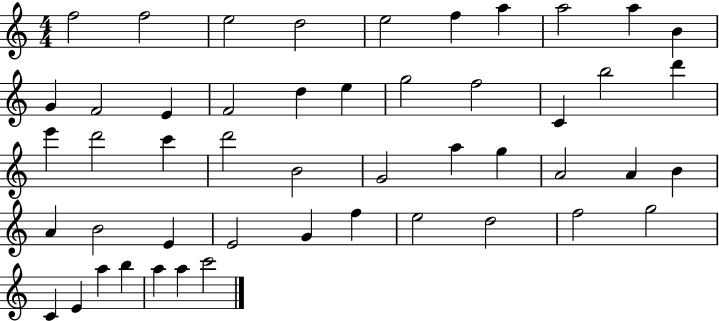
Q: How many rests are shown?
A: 0